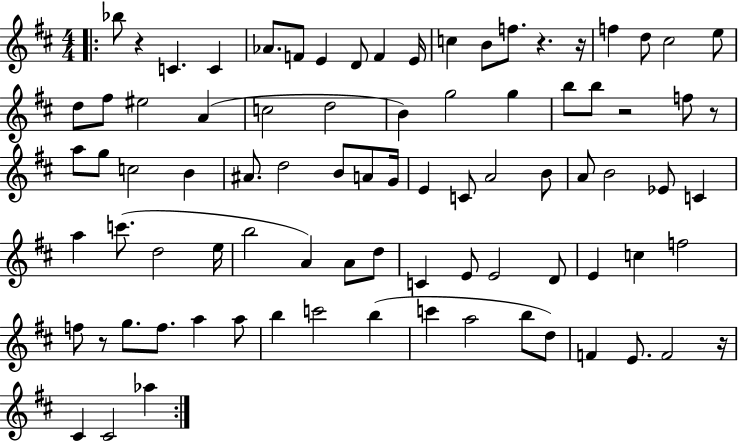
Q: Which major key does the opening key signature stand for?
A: D major